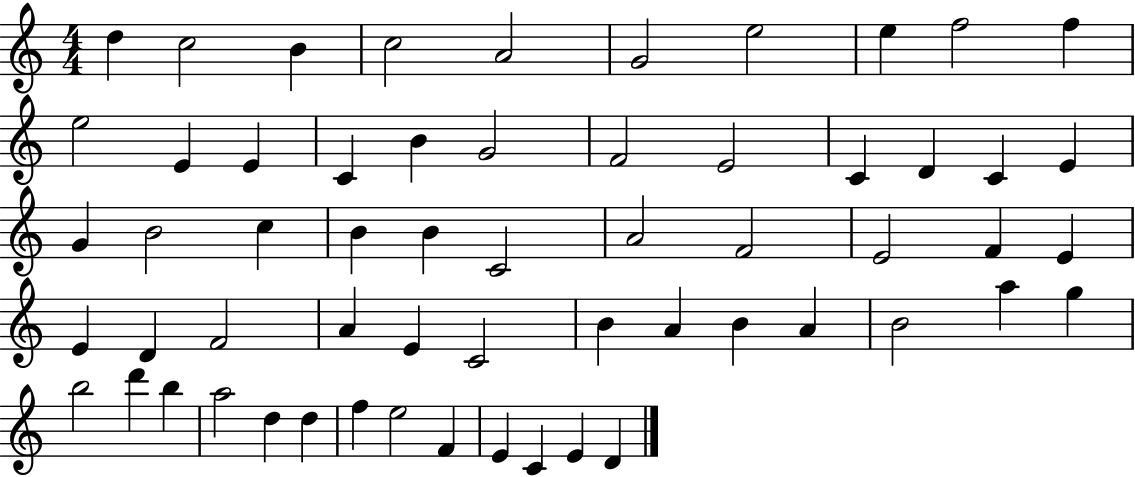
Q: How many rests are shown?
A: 0